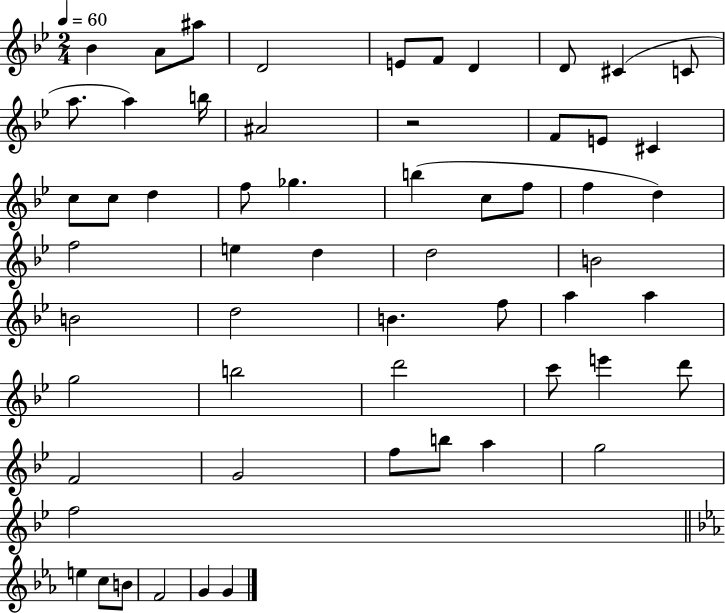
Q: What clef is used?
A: treble